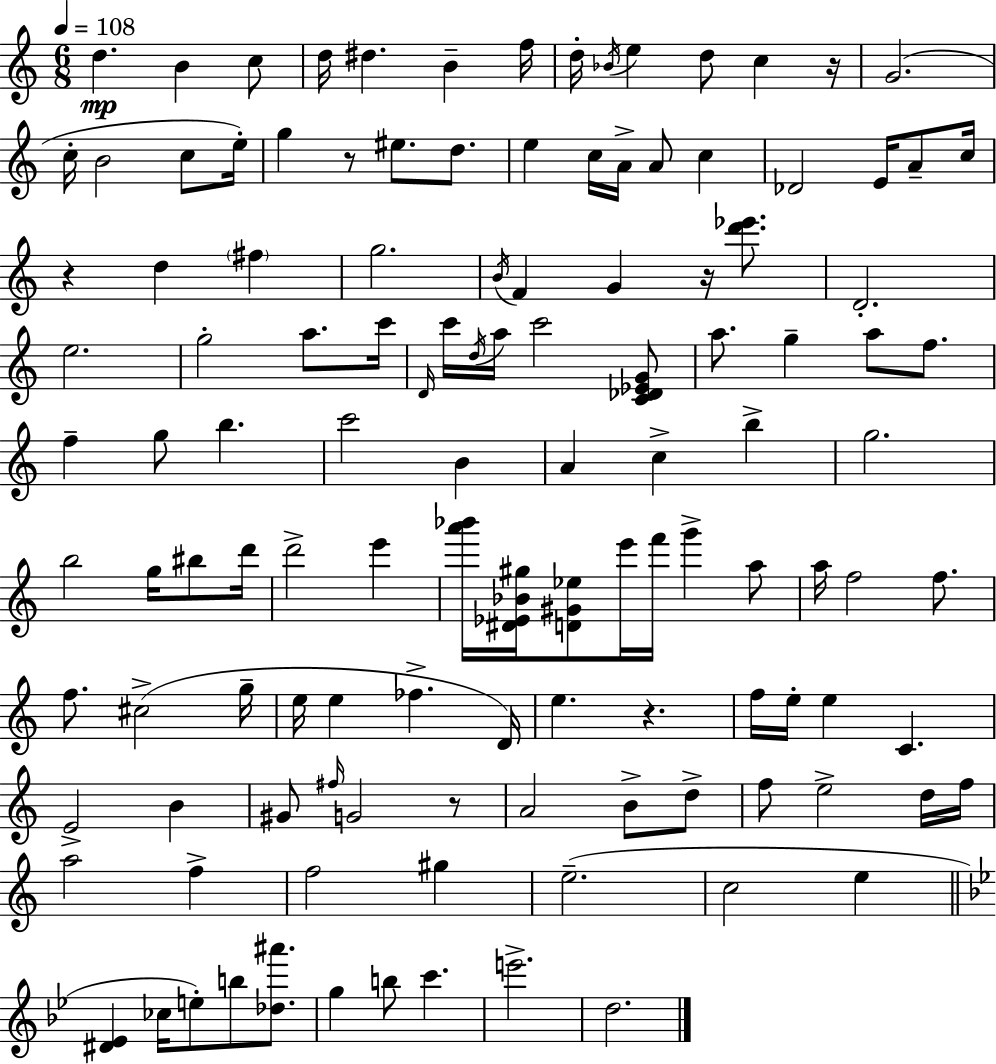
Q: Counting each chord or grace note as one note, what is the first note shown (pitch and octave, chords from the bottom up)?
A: D5